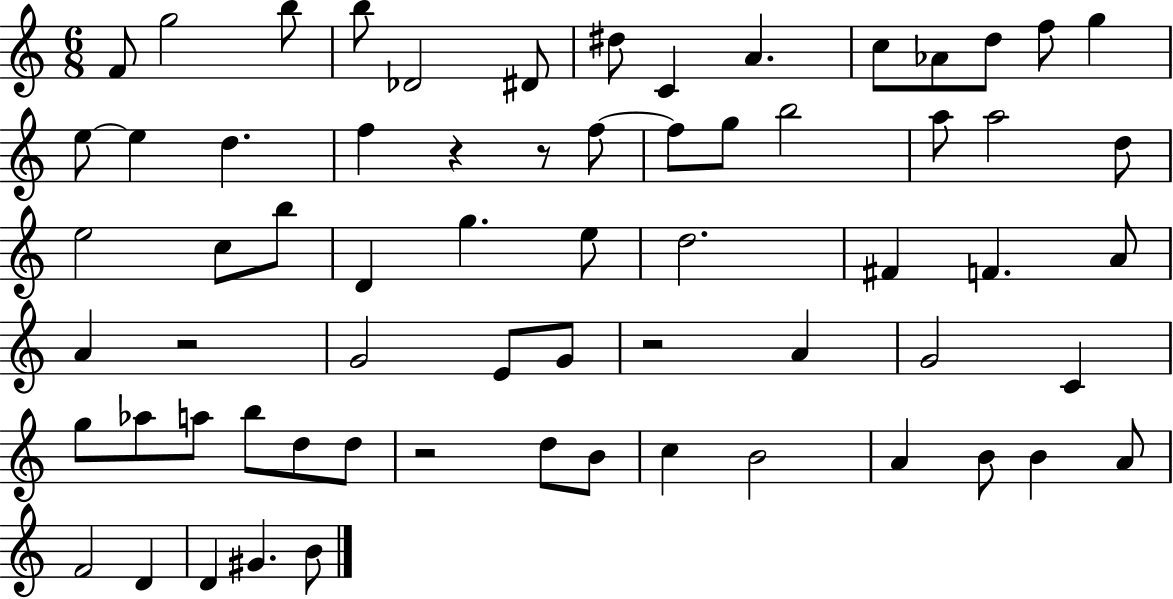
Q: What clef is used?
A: treble